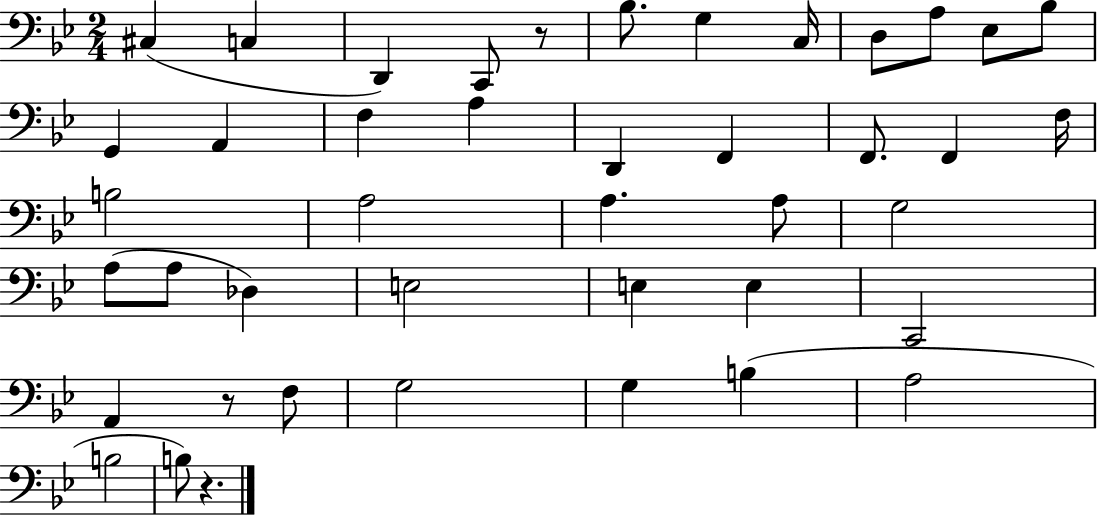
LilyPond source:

{
  \clef bass
  \numericTimeSignature
  \time 2/4
  \key bes \major
  cis4( c4 | d,4) c,8 r8 | bes8. g4 c16 | d8 a8 ees8 bes8 | \break g,4 a,4 | f4 a4 | d,4 f,4 | f,8. f,4 f16 | \break b2 | a2 | a4. a8 | g2 | \break a8( a8 des4) | e2 | e4 e4 | c,2 | \break a,4 r8 f8 | g2 | g4 b4( | a2 | \break b2 | b8) r4. | \bar "|."
}